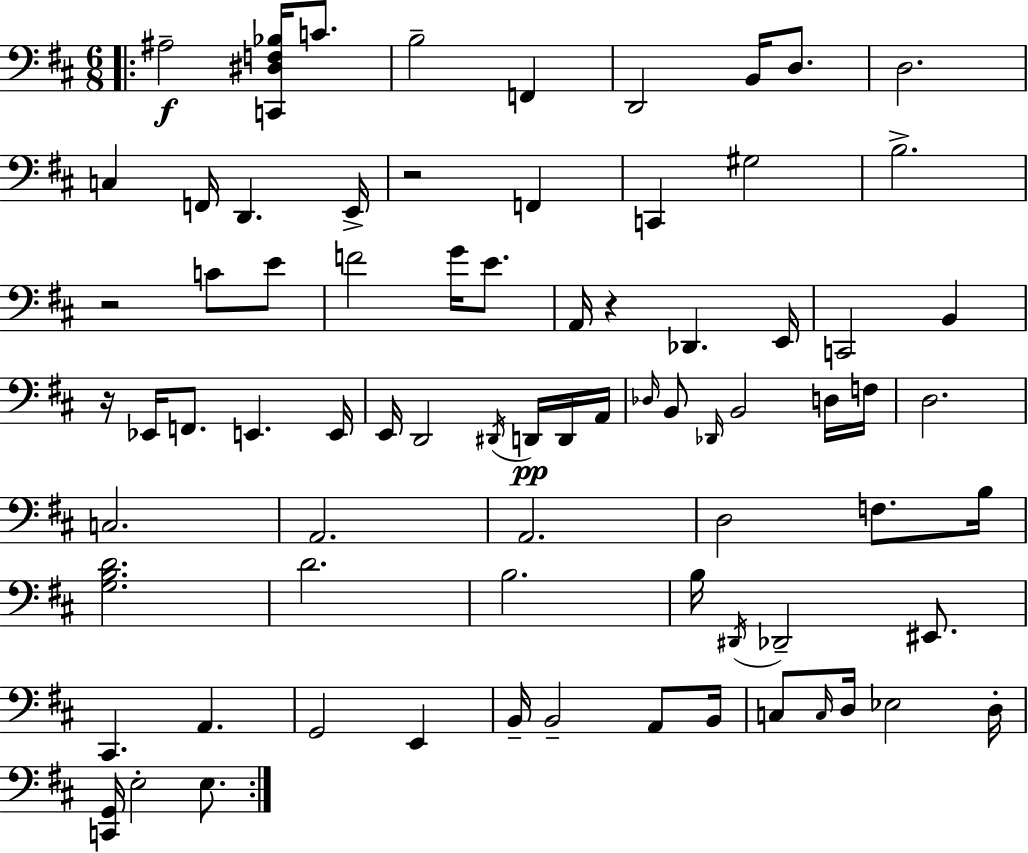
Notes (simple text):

A#3/h [C2,D#3,F3,Bb3]/s C4/e. B3/h F2/q D2/h B2/s D3/e. D3/h. C3/q F2/s D2/q. E2/s R/h F2/q C2/q G#3/h B3/h. R/h C4/e E4/e F4/h G4/s E4/e. A2/s R/q Db2/q. E2/s C2/h B2/q R/s Eb2/s F2/e. E2/q. E2/s E2/s D2/h {D#2/s} D2/s D2/s A2/s {Db3/s} B2/e {Db2/s} B2/h D3/s F3/s D3/h. C3/h. A2/h. A2/h. D3/h F3/e. B3/s [G3,B3,D4]/h. D4/h. B3/h. B3/s {D#2/s} Db2/h E#2/e. C#2/q. A2/q. G2/h E2/q B2/s B2/h A2/e B2/s C3/e {C3/s} D3/s Eb3/h D3/s [C2,G2]/s E3/h E3/e.